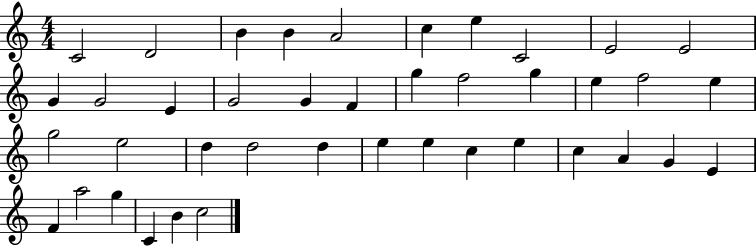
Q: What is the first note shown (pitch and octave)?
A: C4